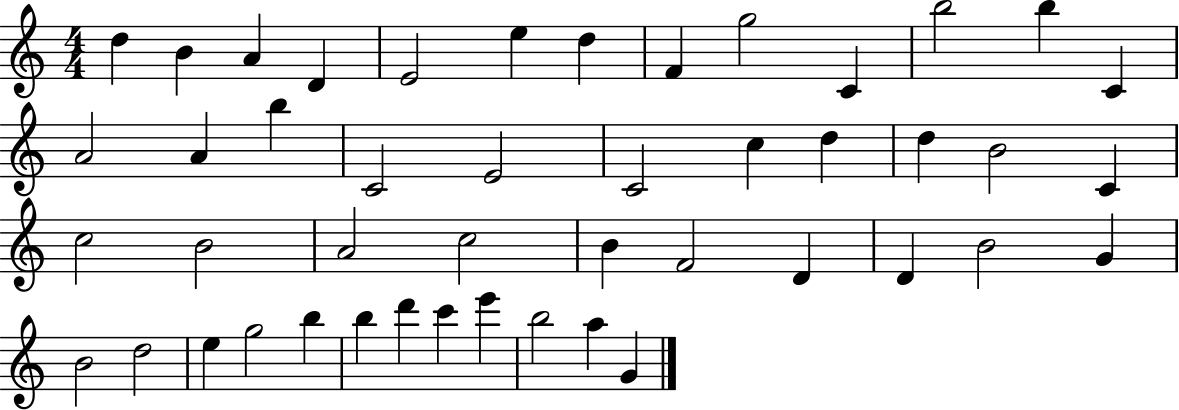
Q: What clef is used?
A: treble